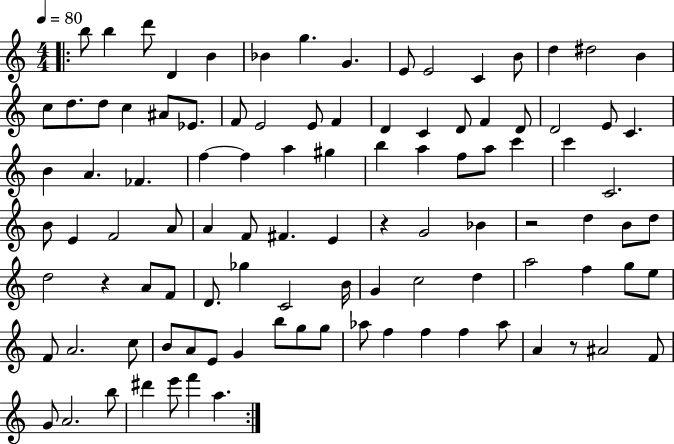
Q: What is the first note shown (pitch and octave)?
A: B5